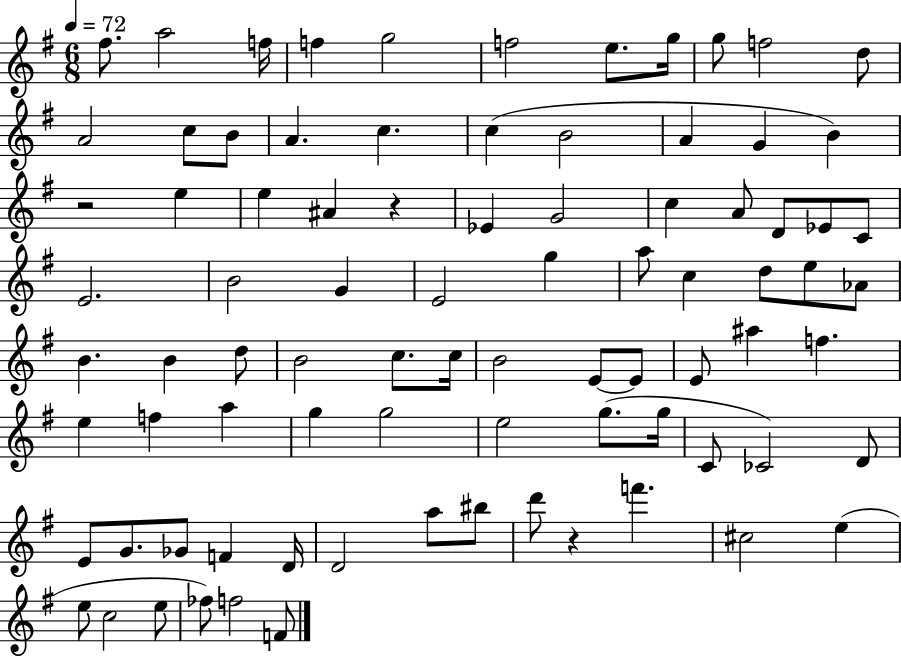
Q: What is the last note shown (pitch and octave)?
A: F4